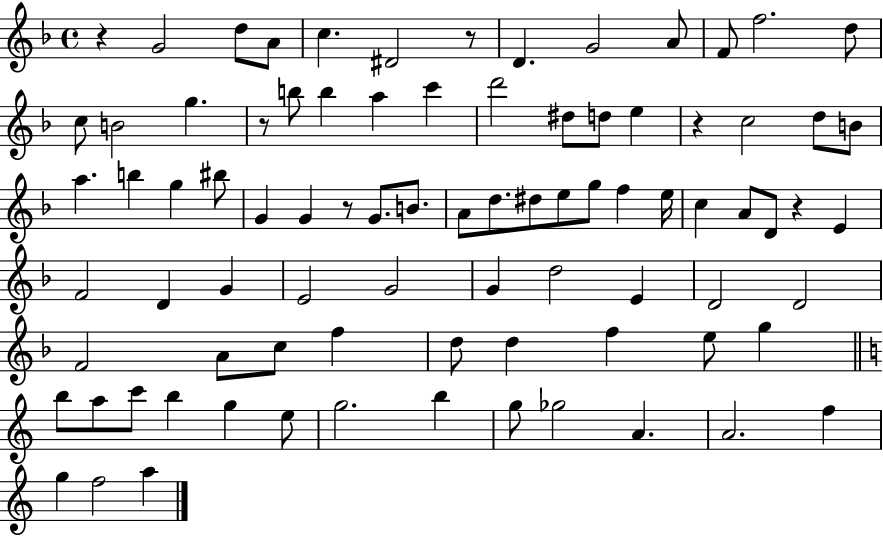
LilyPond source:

{
  \clef treble
  \time 4/4
  \defaultTimeSignature
  \key f \major
  r4 g'2 d''8 a'8 | c''4. dis'2 r8 | d'4. g'2 a'8 | f'8 f''2. d''8 | \break c''8 b'2 g''4. | r8 b''8 b''4 a''4 c'''4 | d'''2 dis''8 d''8 e''4 | r4 c''2 d''8 b'8 | \break a''4. b''4 g''4 bis''8 | g'4 g'4 r8 g'8. b'8. | a'8 d''8. dis''8 e''8 g''8 f''4 e''16 | c''4 a'8 d'8 r4 e'4 | \break f'2 d'4 g'4 | e'2 g'2 | g'4 d''2 e'4 | d'2 d'2 | \break f'2 a'8 c''8 f''4 | d''8 d''4 f''4 e''8 g''4 | \bar "||" \break \key c \major b''8 a''8 c'''8 b''4 g''4 e''8 | g''2. b''4 | g''8 ges''2 a'4. | a'2. f''4 | \break g''4 f''2 a''4 | \bar "|."
}